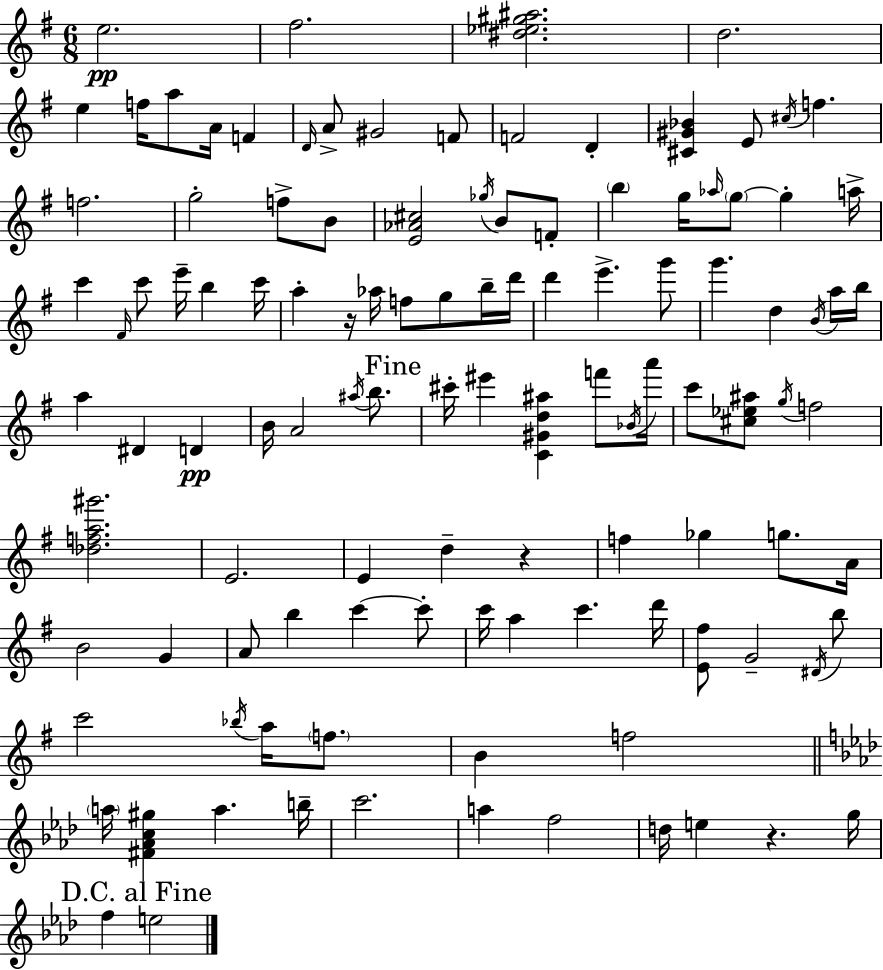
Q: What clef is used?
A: treble